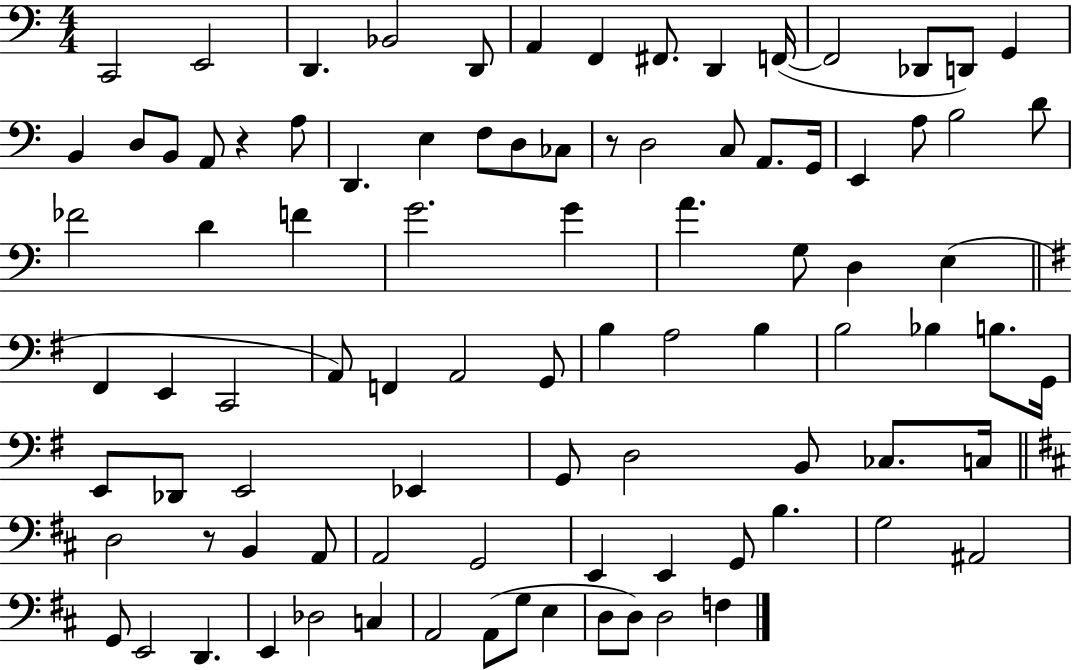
X:1
T:
M:4/4
L:1/8
K:C clef=bass
C,,4 E,,4 | D,,3 _B,,4 D,, | A,,2 F,,2 ^F,,3/2 D,,2 (=F,,/2- | F,,4 _D,, =D,,) G,,2 |
B,,2 D, B,, A,, z2 A, | D,,3 E,2 F, D, _C, | z D,4 C, A,,3/2 G,,/2 | E,,2 A, B,4 D |
_F4 D2 =F2 | G6 G2 | A3 G, D,2 (E,2 ||
K:Em clef=bass
F,,2 E,,2 C,,4 | A,,) =F,,2 A,,4 G,, | B,2 A,4 B,2 | B,4 _B,2 =B,3/2 G,,/2 |
E,, _D,, E,,4 _E,,2 | G,, D,4 B,, _C,3/2 =C,/2 ||
K:D clef=bass
D,4 z B,,2 A,, | A,,4 G,,4 | E,,2 E,,2 G,, B,3 | G,4 ^A,,4 |
G,, E,,4 D,,3 | E,,2 _D,4 =C,2 | A,,4 (A,, G, E,2 | D, D,) D,4 =F,2 |]